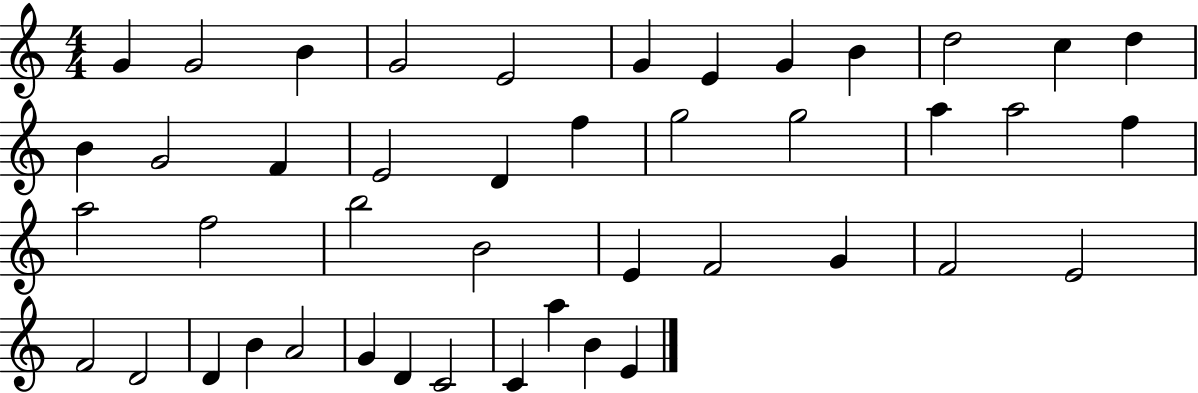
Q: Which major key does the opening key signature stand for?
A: C major